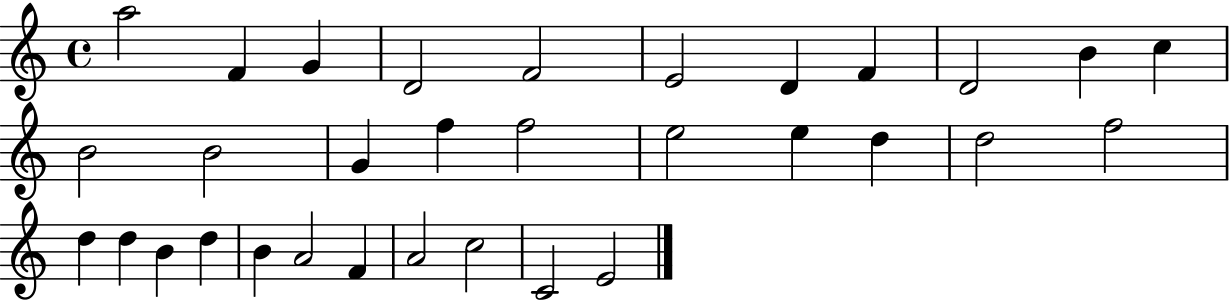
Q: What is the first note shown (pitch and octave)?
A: A5